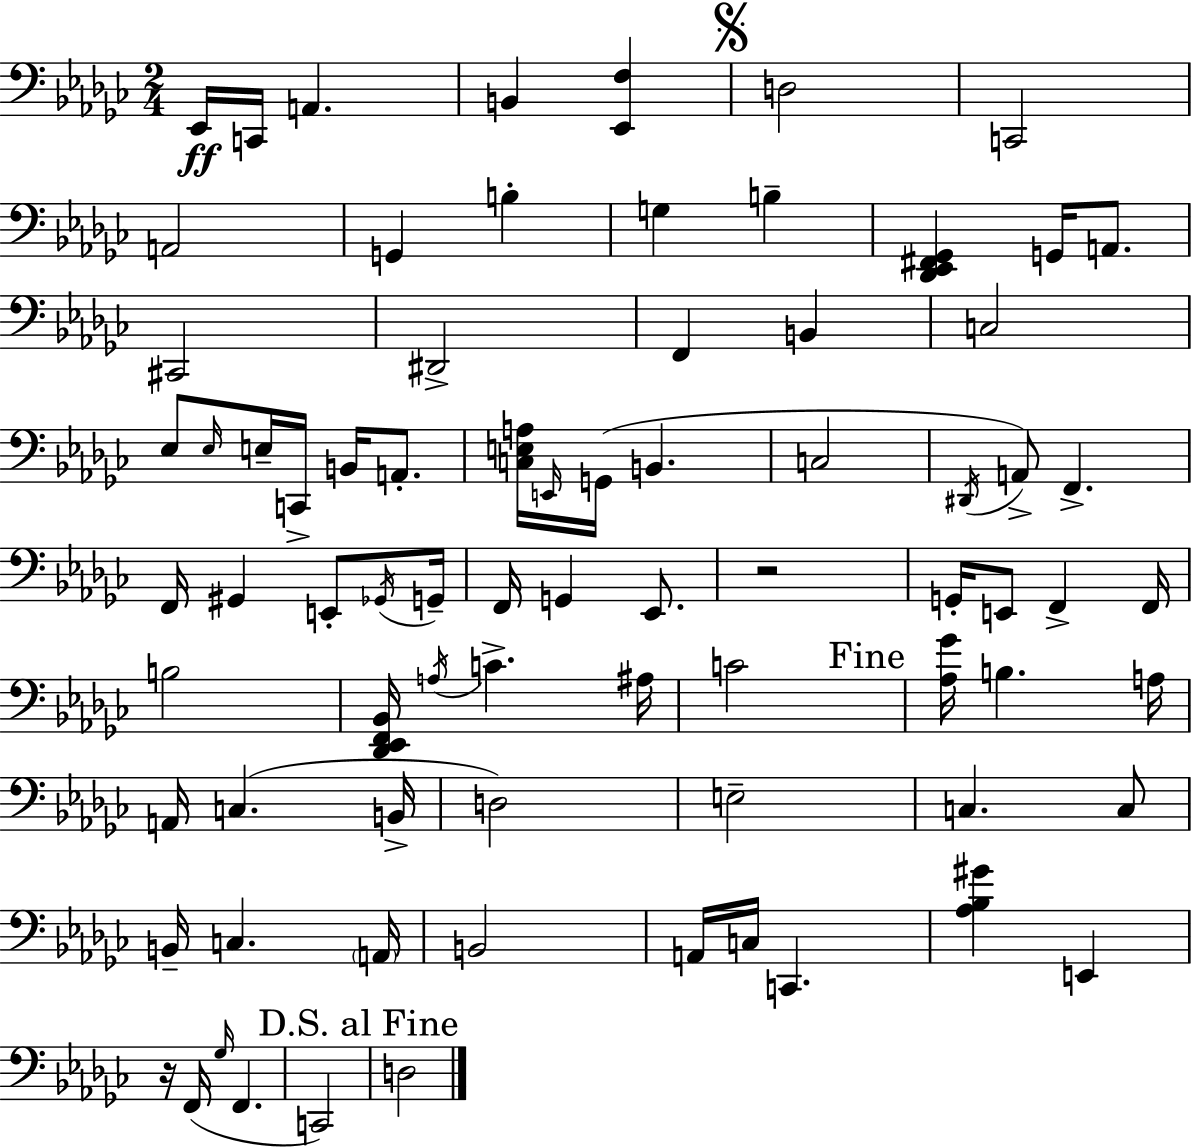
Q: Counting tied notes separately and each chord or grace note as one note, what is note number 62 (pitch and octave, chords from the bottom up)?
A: C3